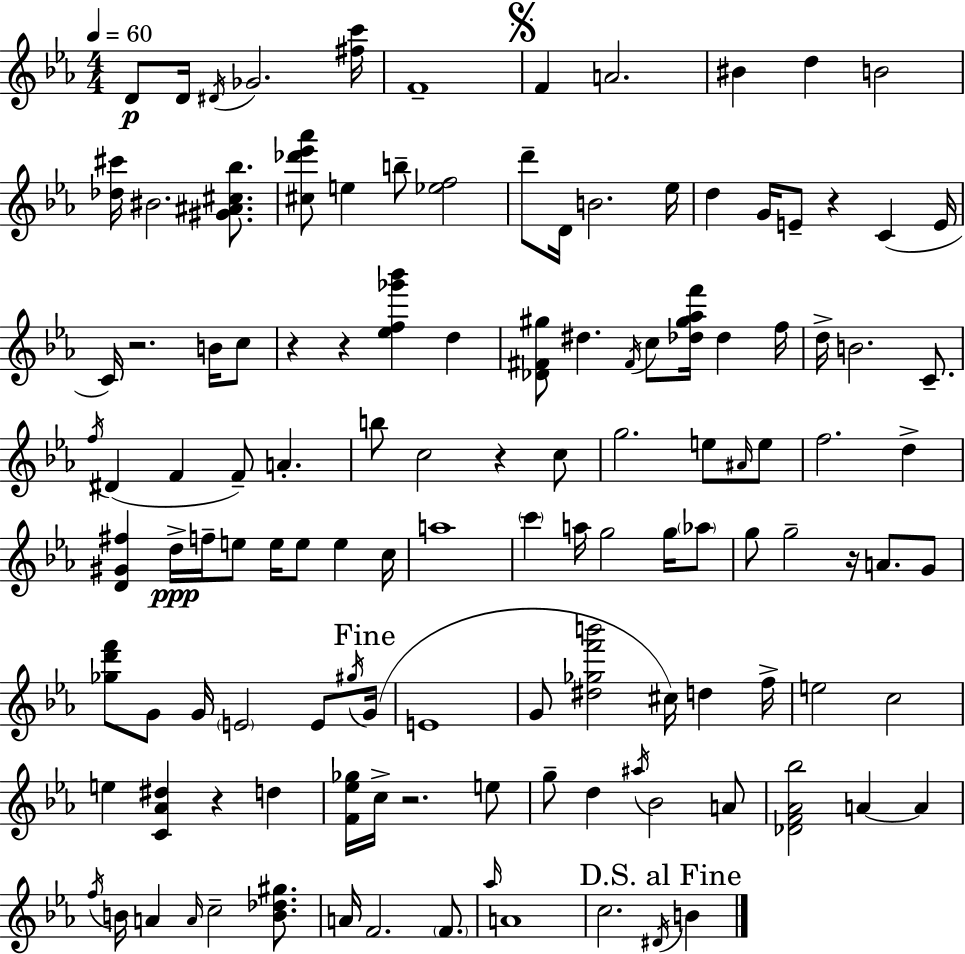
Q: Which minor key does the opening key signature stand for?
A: C minor